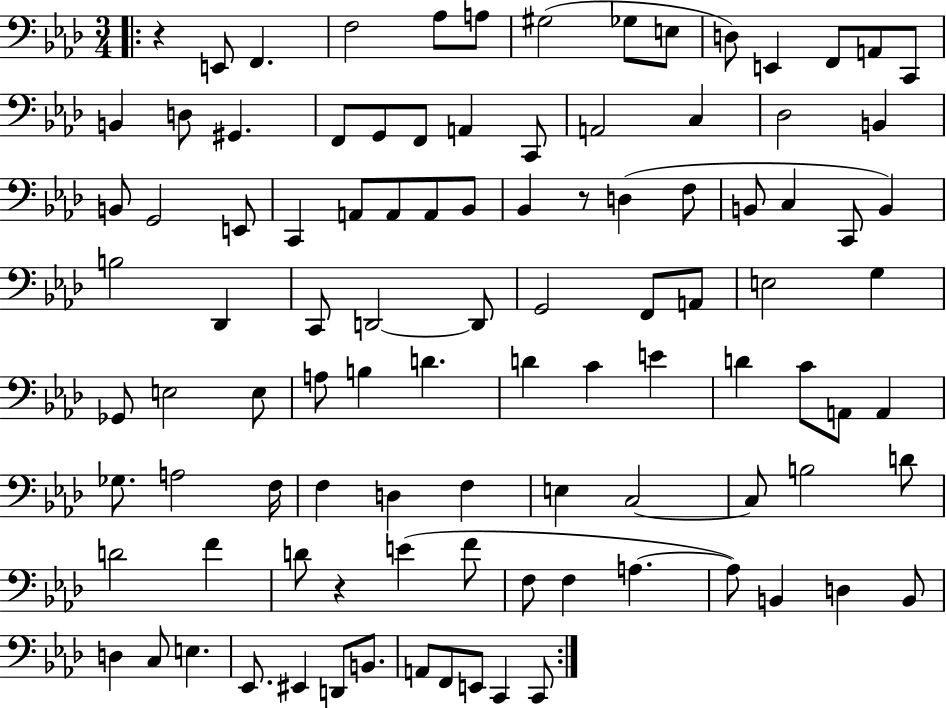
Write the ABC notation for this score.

X:1
T:
M:3/4
L:1/8
K:Ab clef=bass
|: z2 =E,, F,,3 | F,4 A, =A, | (^G,4 _G, =E, | =D,) =E,,2 F,, =A,, C,, |
=B,,2 =D, ^G,,3 | F,, G,, F,, =A,,2 C,, | =A,,4 C,2 | D,4 =B,,2 |
=B,, G,,4 =E,, | C,,2 =A,, =A,, =A,, B,, | B,,2 z (=D,2 F, | =B,, C,2 C,, =B,,2) |
=B,4 D,,2 | C,, =D,,4- =D,, | G,,4 F,, =A,, | =E,4 G,2 |
_G,, =E,4 =E, | =A, =B,2 =D3 | =D2 C2 =E2 | =D2 C =A,, =A,,2 |
_G,3/2 =A,4 F,/2 | F,2 =D,2 F,2 | =E,2 C,4- | C, =B,4 =D |
=D4 F2 | =D z2 (=E2 F | F, F,2 =A,3- | =A,) =B,,2 =D,2 =B,, |
=D,2 C, =E,3 | E,,3/2 ^E,,2 =D,, =B,,3/2 | =A,, F,, =E,, C,,2 C,, :|